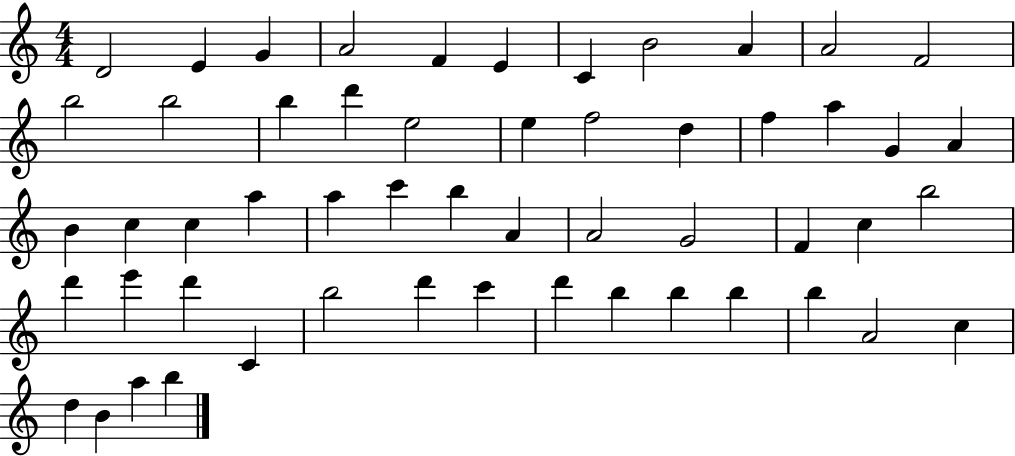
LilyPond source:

{
  \clef treble
  \numericTimeSignature
  \time 4/4
  \key c \major
  d'2 e'4 g'4 | a'2 f'4 e'4 | c'4 b'2 a'4 | a'2 f'2 | \break b''2 b''2 | b''4 d'''4 e''2 | e''4 f''2 d''4 | f''4 a''4 g'4 a'4 | \break b'4 c''4 c''4 a''4 | a''4 c'''4 b''4 a'4 | a'2 g'2 | f'4 c''4 b''2 | \break d'''4 e'''4 d'''4 c'4 | b''2 d'''4 c'''4 | d'''4 b''4 b''4 b''4 | b''4 a'2 c''4 | \break d''4 b'4 a''4 b''4 | \bar "|."
}